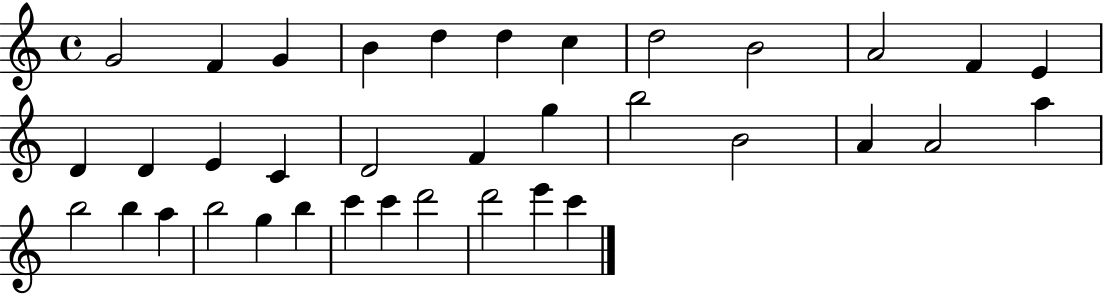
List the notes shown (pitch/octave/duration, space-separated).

G4/h F4/q G4/q B4/q D5/q D5/q C5/q D5/h B4/h A4/h F4/q E4/q D4/q D4/q E4/q C4/q D4/h F4/q G5/q B5/h B4/h A4/q A4/h A5/q B5/h B5/q A5/q B5/h G5/q B5/q C6/q C6/q D6/h D6/h E6/q C6/q